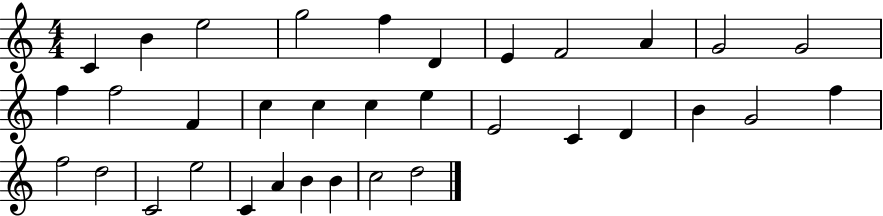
C4/q B4/q E5/h G5/h F5/q D4/q E4/q F4/h A4/q G4/h G4/h F5/q F5/h F4/q C5/q C5/q C5/q E5/q E4/h C4/q D4/q B4/q G4/h F5/q F5/h D5/h C4/h E5/h C4/q A4/q B4/q B4/q C5/h D5/h